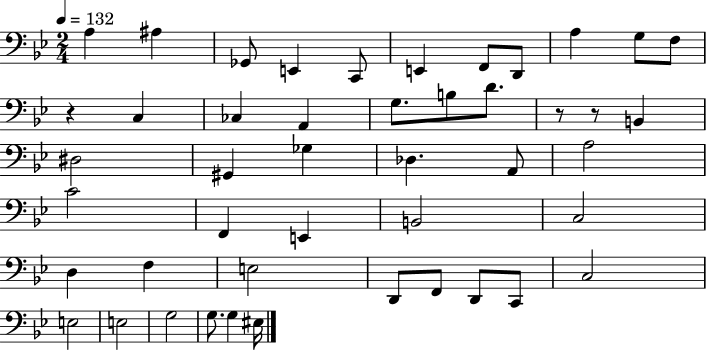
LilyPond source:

{
  \clef bass
  \numericTimeSignature
  \time 2/4
  \key bes \major
  \tempo 4 = 132
  a4 ais4 | ges,8 e,4 c,8 | e,4 f,8 d,8 | a4 g8 f8 | \break r4 c4 | ces4 a,4 | g8. b8 d'8. | r8 r8 b,4 | \break dis2 | gis,4 ges4 | des4. a,8 | a2 | \break c'2 | f,4 e,4 | b,2 | c2 | \break d4 f4 | e2 | d,8 f,8 d,8 c,8 | c2 | \break e2 | e2 | g2 | g8. g4 eis16 | \break \bar "|."
}